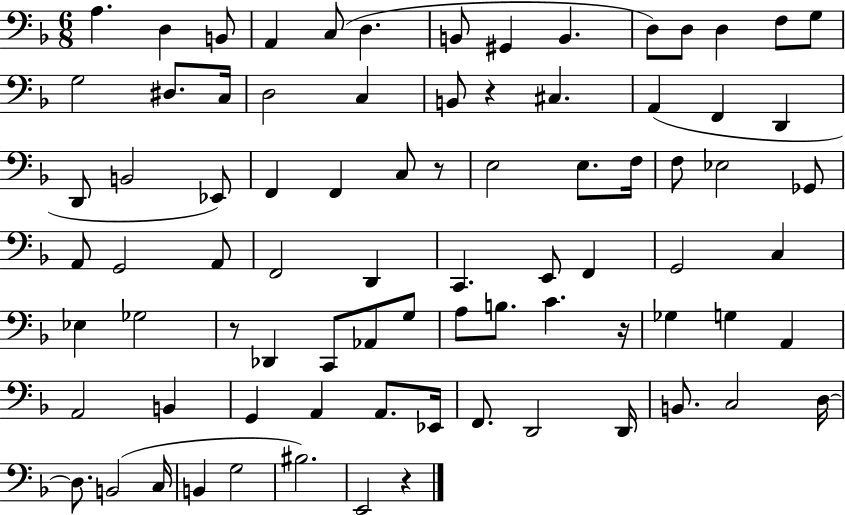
A3/q. D3/q B2/e A2/q C3/e D3/q. B2/e G#2/q B2/q. D3/e D3/e D3/q F3/e G3/e G3/h D#3/e. C3/s D3/h C3/q B2/e R/q C#3/q. A2/q F2/q D2/q D2/e B2/h Eb2/e F2/q F2/q C3/e R/e E3/h E3/e. F3/s F3/e Eb3/h Gb2/e A2/e G2/h A2/e F2/h D2/q C2/q. E2/e F2/q G2/h C3/q Eb3/q Gb3/h R/e Db2/q C2/e Ab2/e G3/e A3/e B3/e. C4/q. R/s Gb3/q G3/q A2/q A2/h B2/q G2/q A2/q A2/e. Eb2/s F2/e. D2/h D2/s B2/e. C3/h D3/s D3/e. B2/h C3/s B2/q G3/h B#3/h. E2/h R/q